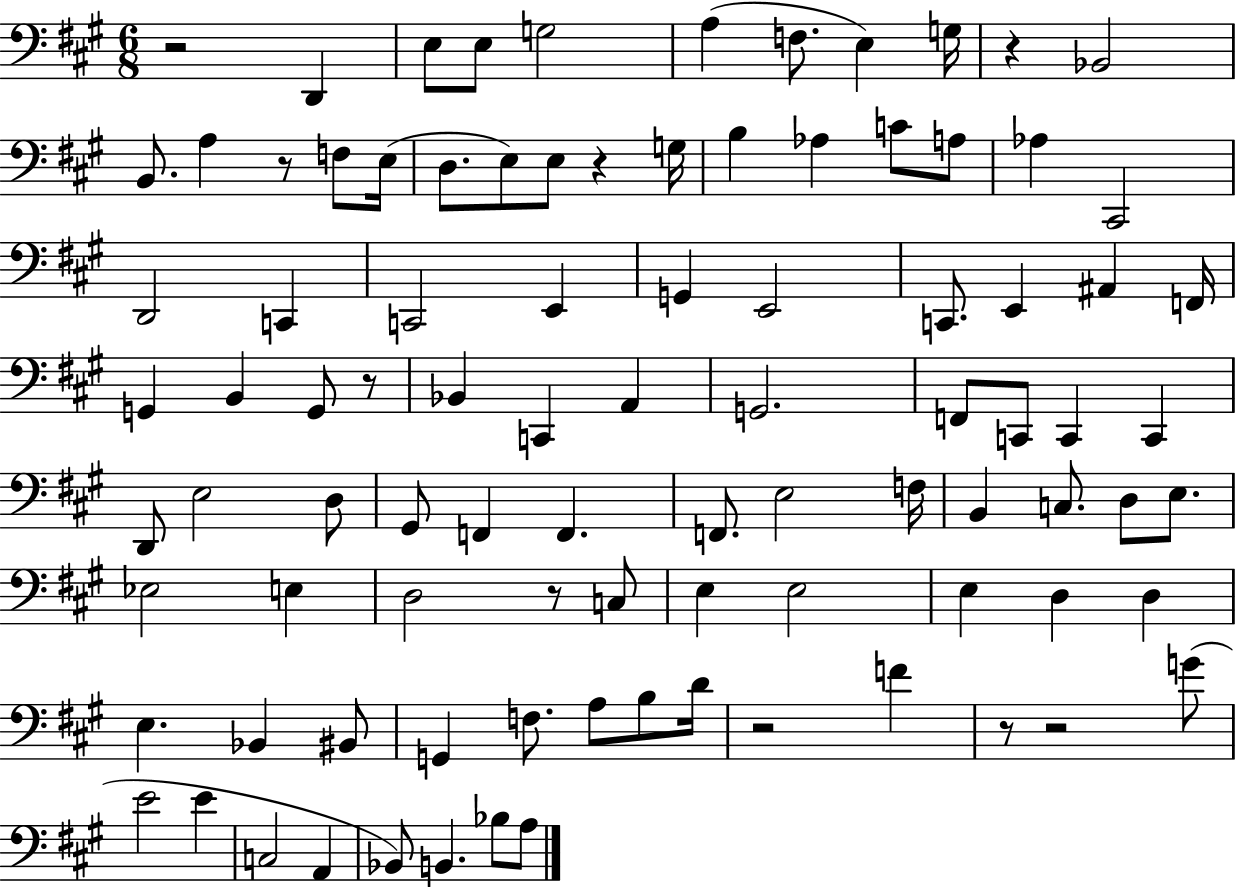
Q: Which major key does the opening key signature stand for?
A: A major